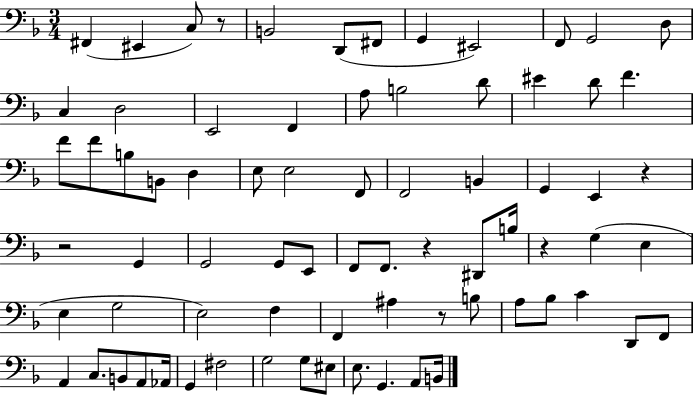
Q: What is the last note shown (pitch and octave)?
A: B2